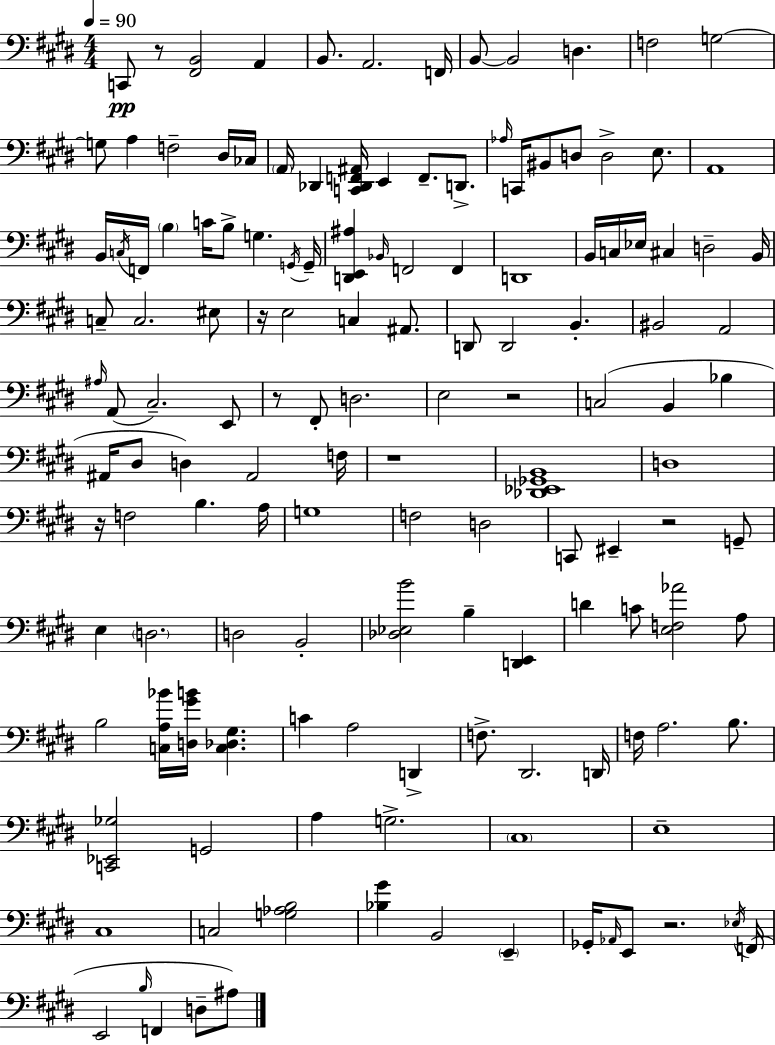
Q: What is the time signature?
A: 4/4